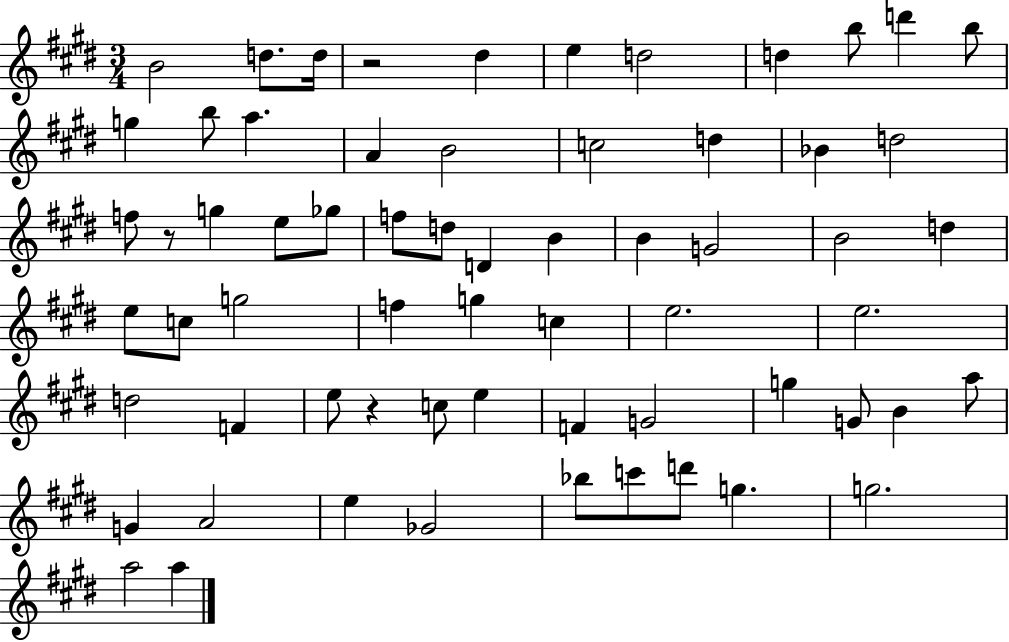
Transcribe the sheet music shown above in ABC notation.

X:1
T:
M:3/4
L:1/8
K:E
B4 =d3/2 =d/2 | z4 d2 | e2 =d4 | =d2 b =d'2 b |
=g2 b a3 | A2 B4 | =c4 =d2 | _B2 =d4 |
=f z =g2 e _g | =f =d =D2 B2 | B2 =G4 | B4 =d2 |
e =c =g4 | =f2 =g2 =c2 | e6 | e6 |
=d4 =F2 | e z2 =c e2 | =F2 =G4 | =g2 =G B2 a |
=G2 A4 | e2 _G4 | _b =c' =d' =g3 | =g6 |
a4 a2 |]